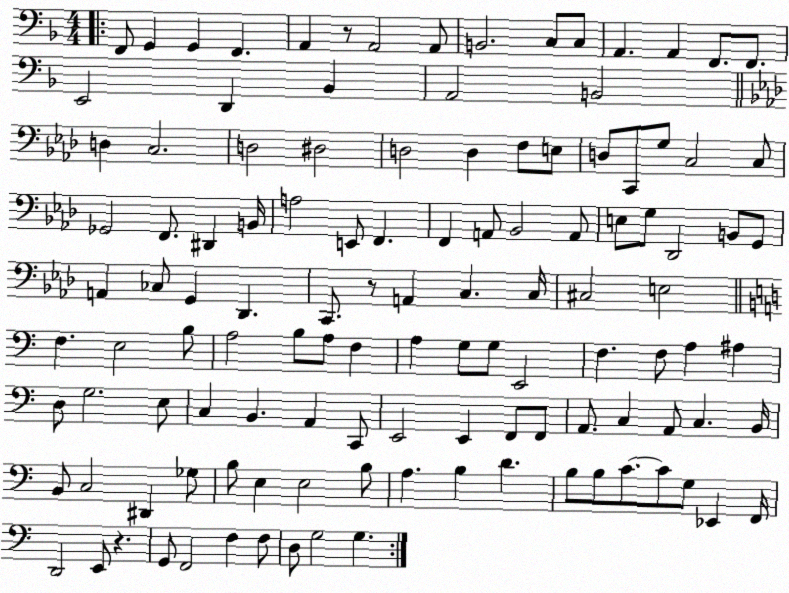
X:1
T:
M:4/4
L:1/8
K:F clef=bass
|: F,, G,,2 G,,2 F,,3 | A,,2 z A,,4 A,, | =B,,6 C, C, | A,,3 A,,2 F,,3/2 F,,3/2 |
E,,4 D,,2 B,,2 | A,,4 =B,,4 ||
K:Ab clef=bass
=D,2 C,6 | =D,4 ^D,4 | =D,4 =D,2 F, =E, | =D, C,, G, C,4 C, |
_G,,4 F,,3/2 ^D,,2 =B,,/2 | =A,4 =E,, F,,3 | F,,2 =A,, B,,4 =A,, | =E, G, D,,4 =B,, G,, |
=A,,2 _C, G,,2 D,,3 | C,,3/2 z =A,,2 C,3 C,/2 | ^C,4 =E,4 ||
K:Am clef=bass
F,3 E,4 B, | A,4 B, A, F,2 | A,2 G, G, E,,4 | F,3 F, A,2 ^A,2 |
D, G,6 E, | C,2 B,,3 A,,2 C,, | E,,4 E,,2 F,, F,, | A,,3/2 C,2 A,, C,3 B,,/2 |
B,, C,4 ^D,,2 _G, | B, E,2 E,4 B, | A,3 B,2 D3 | B, B, C3/2- C G, _E,,2 F,,/2 |
D,,4 E,, z3 | G,, F,,4 F,2 F, | D, G,4 G,3 :|